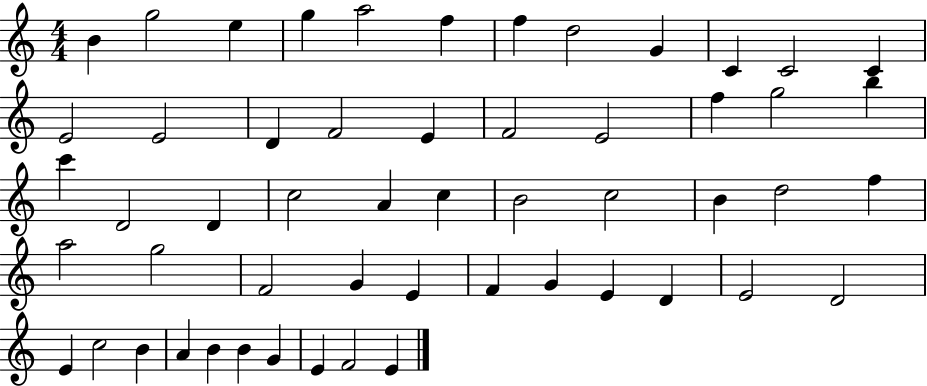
X:1
T:
M:4/4
L:1/8
K:C
B2 g4 e2 | g2 a4 f2 | f2 d4 G2 | C2 C4 C2 |
E4 E4 | D2 F4 E2 | F4 E4 | f2 g4 b2 |
c'2 D4 D2 | c4 A2 c2 | B4 c4 | B2 d4 f2 |
a4 g4 | F4 G2 E2 | F2 G2 E2 D2 | E4 D4 |
E2 c4 B2 | A2 B2 B2 G2 | E2 F4 E2 |]